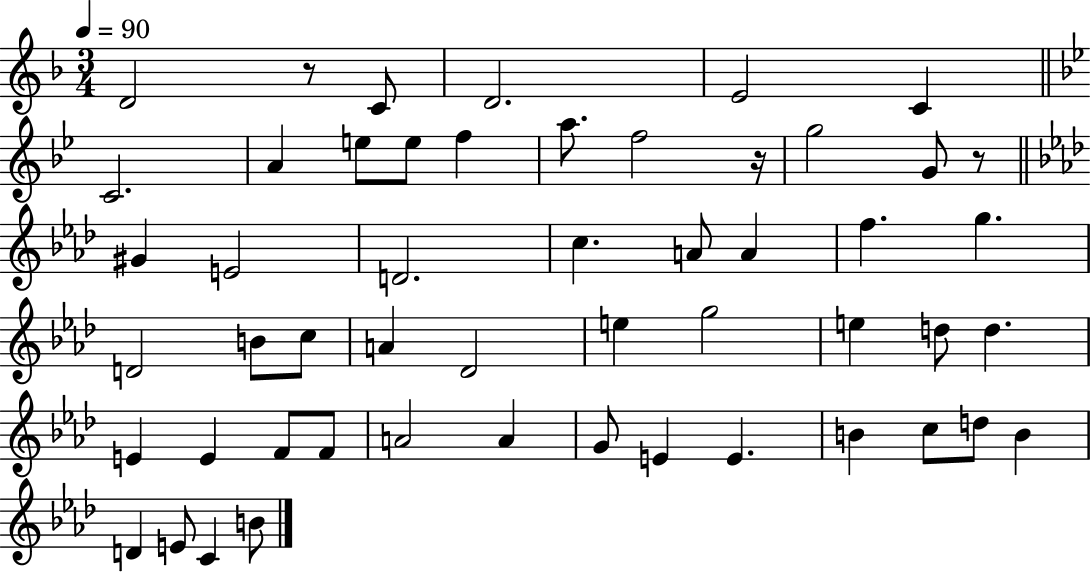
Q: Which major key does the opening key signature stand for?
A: F major